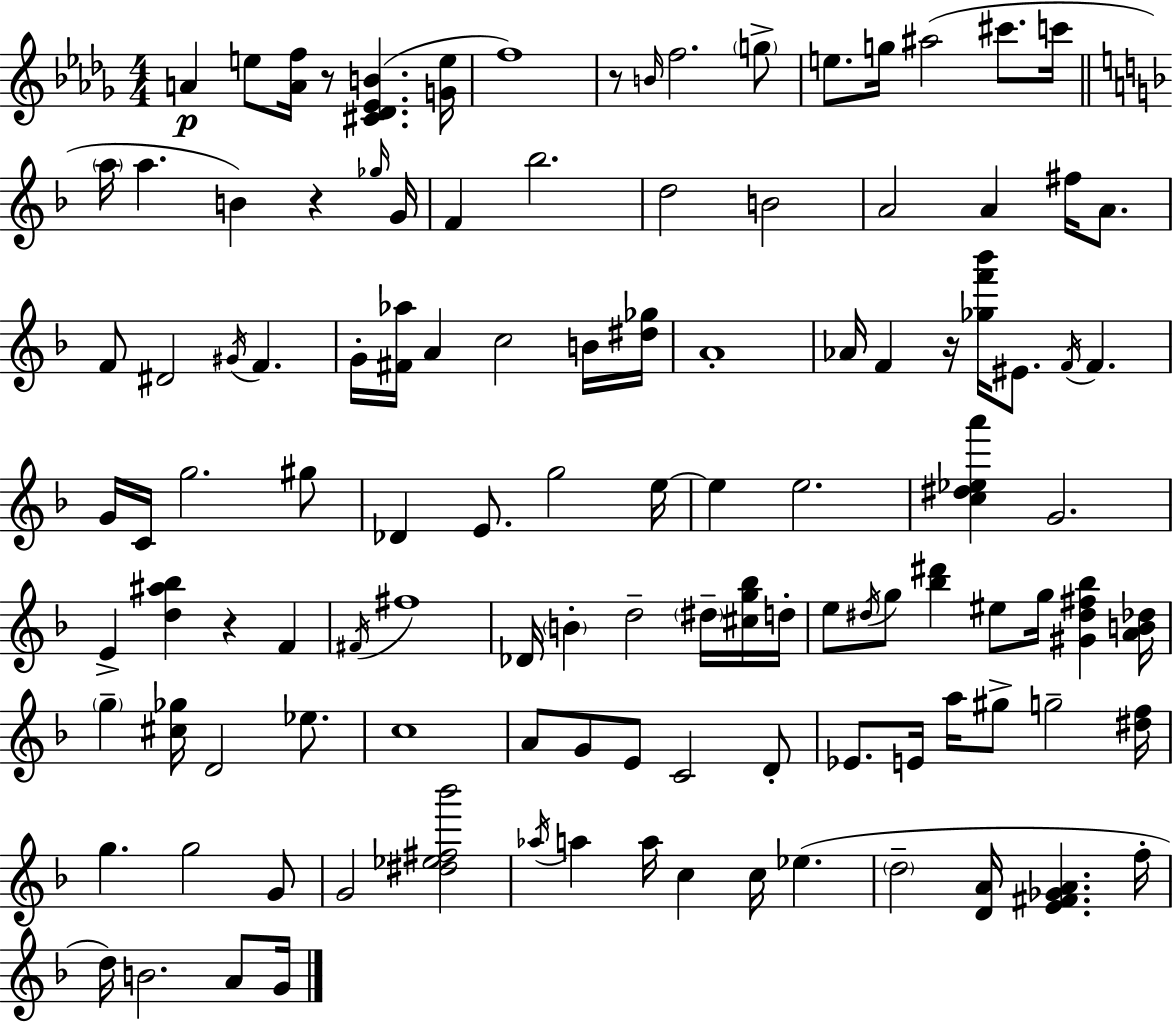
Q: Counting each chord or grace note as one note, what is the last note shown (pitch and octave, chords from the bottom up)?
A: G4